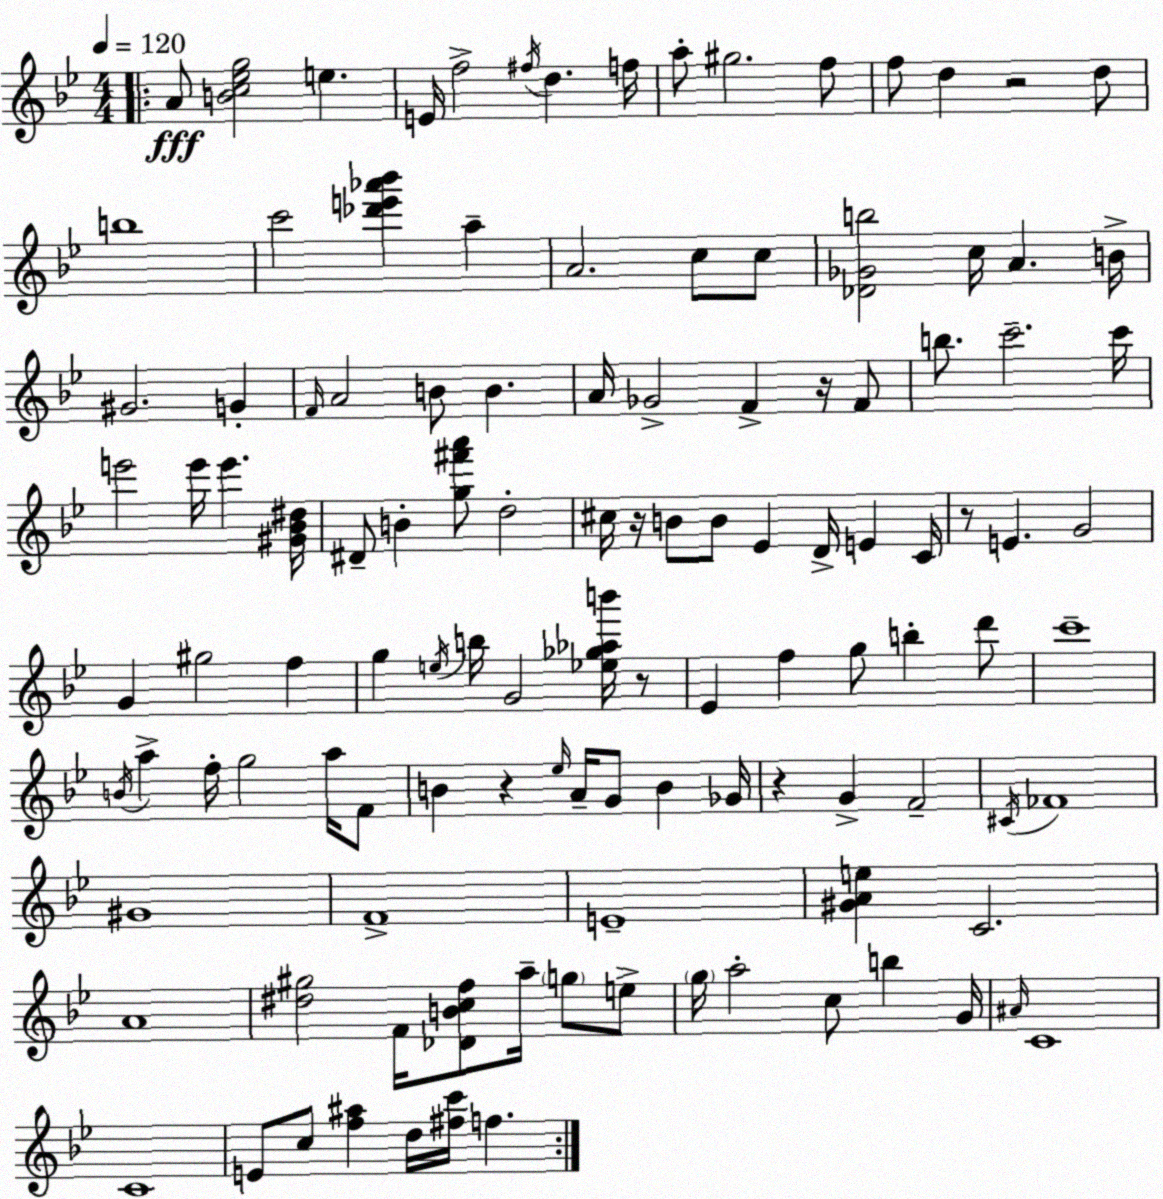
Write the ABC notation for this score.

X:1
T:
M:4/4
L:1/8
Q:1/4=120
K:Bb
|: !fff!A [=Bceg]4 =e3 | =E/2 !accent!f4 {/^f/2} d3 =f/2 | .a ^g6 f | f d2 z4 d |
=b8 | c'4 [_d'=e'_a'b']2 !tenuto!=a2 | A6 c c | [_D_G=b]4 c/2 A3 !accent!=B/2 |
^G6 .=G2 | {F/2} A4 =B =B3 | A/2 !accent!_G4 !accent!F2 z/2 F | =b3/2 !tenuto!c'6 c'/2 |
=e'4 =e'/2 =e'3 [^GB^d]/2 | !tenuto!^D .=B2 [g^f'a'] .=d4 | ^c/2 z/2 =B =B E2 !accent!D/2 =E2 =C/2 | z =E3 G4 |
G2 ^g4 f2 | g2 {/=e/2} =b/2 G4 [_e_g_a=b']/2 z | E2 f2 g .=b2 d' | !tenuto!c'8 |
{/=B/2} !accent!a2 .f/2 g4 a/2 F | =B2 z2 {e/2} !tenuto!A/2 G =B2 _G/2 | z2 !accent!G2 !tenuto!F4 | {/^C/2} _F8 |
^G8 | !accent!F8 | !tenuto!=E8 | [^GA=e]2 C6 |
A8 | [^d^g]4 F/2 [_D=Bcf] !tenuto!a/2 =g !accent!=e | g/2 .a4 c =b2 G/2 | {^A/2} C8 |
C8 | =E c [f^a]2 d/2 [^fc']/2 =f3 :|